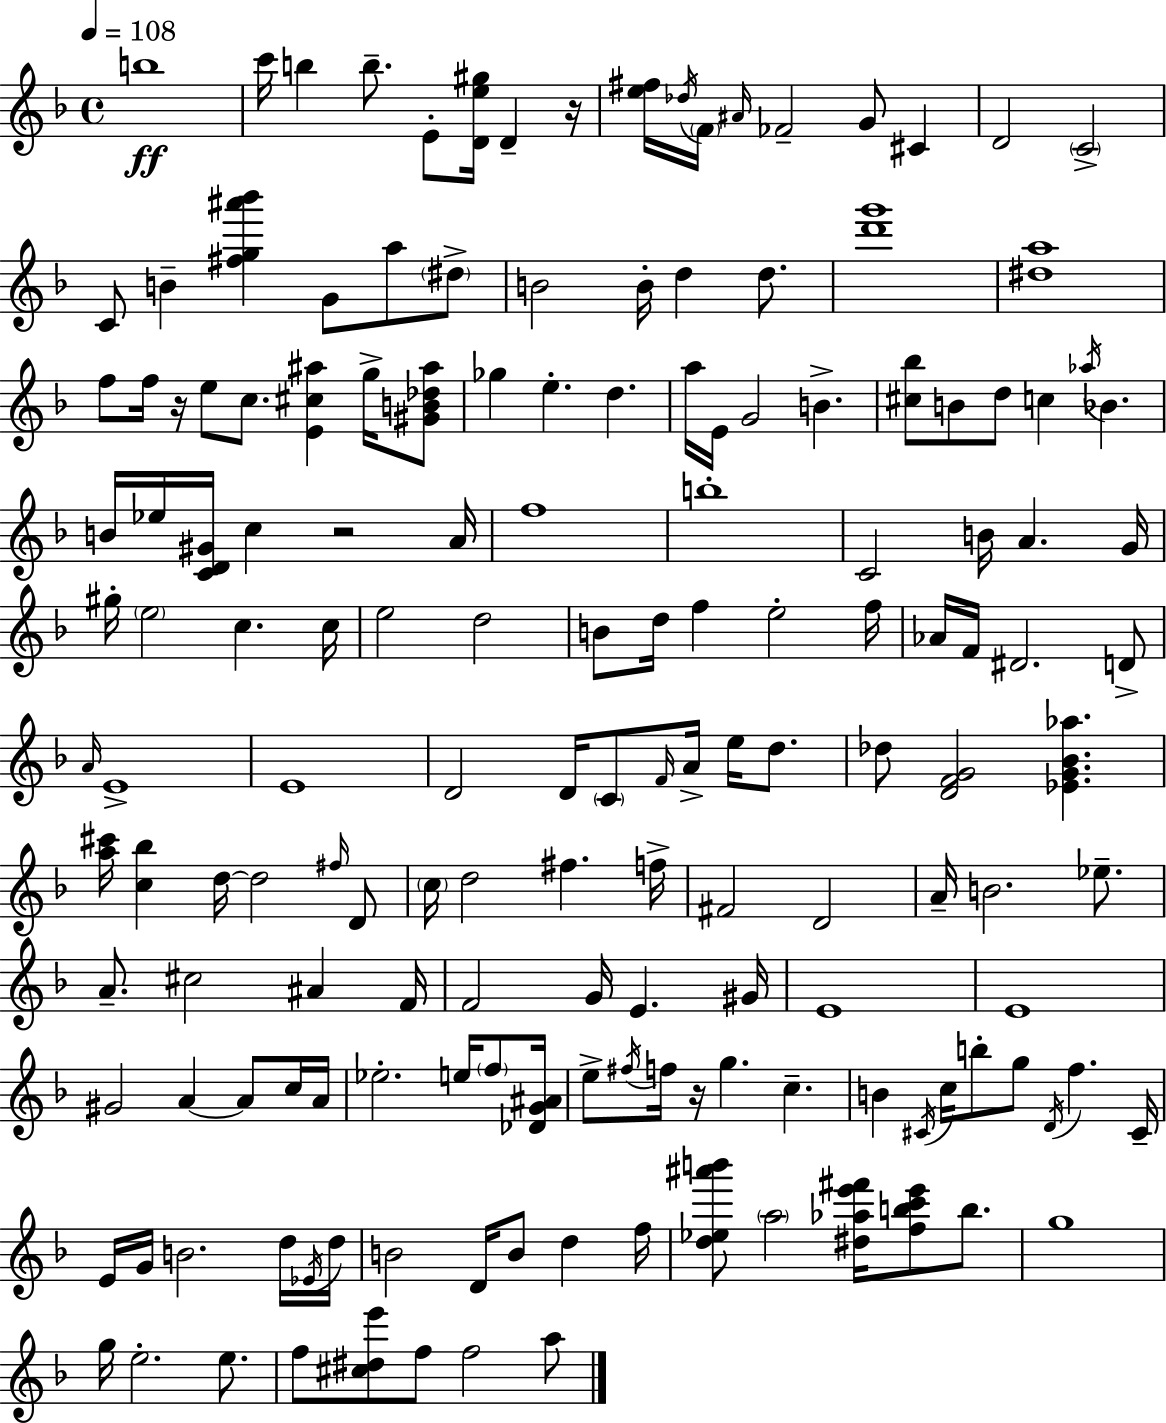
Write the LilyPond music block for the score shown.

{
  \clef treble
  \time 4/4
  \defaultTimeSignature
  \key f \major
  \tempo 4 = 108
  b''1\ff | c'''16 b''4 b''8.-- e'8-. <d' e'' gis''>16 d'4-- r16 | <e'' fis''>16 \acciaccatura { des''16 } \parenthesize f'16 \grace { ais'16 } fes'2-- g'8 cis'4 | d'2 \parenthesize c'2-> | \break c'8 b'4-- <fis'' g'' ais''' bes'''>4 g'8 a''8 \parenthesize dis''8-> | b'2 b'16-. d''4 d''8. | <d''' g'''>1 | <dis'' a''>1 | \break f''8 f''16 r16 e''8 c''8. <e' cis'' ais''>4 g''16-> <gis' b' des'' ais''>8 | ges''4 e''4.-. d''4. | a''16 e'16 g'2 b'4.-> | <cis'' bes''>8 b'8 d''8 c''4 \acciaccatura { aes''16 } bes'4. | \break b'16 ees''16 <c' d' gis'>16 c''4 r2 a'16 | f''1 | b''1-. | c'2 b'16 a'4. g'16 | \break gis''16-. \parenthesize e''2 c''4. c''16 | e''2 d''2 | b'8 d''16 f''4 e''2-. f''16 | aes'16 f'16 dis'2. d'8-> | \break \grace { a'16 } e'1-> | e'1 | d'2 d'16 \parenthesize c'8 \grace { f'16 } a'16-> e''16 d''8. | des''8 <d' f' g'>2 <ees' g' bes' aes''>4. | \break <a'' cis'''>16 <c'' bes''>4 d''16~ d''2 \grace { fis''16 } d'8 | \parenthesize c''16 d''2 fis''4. f''16-> | fis'2 d'2 | a'16-- b'2. ees''8.-- | \break a'8.-- cis''2 ais'4 f'16 | f'2 g'16 e'4. gis'16 | e'1 | e'1 | \break gis'2 a'4~ a'8 c''16 a'16 | ees''2.-. e''16 \parenthesize f''8 <des' g' ais'>16 | e''8-> \acciaccatura { fis''16 } f''16 r16 g''4. c''4.-- | b'4 \acciaccatura { cis'16 } c''16 b''8-. g''8 \acciaccatura { d'16 } f''4. cis'16-- | \break e'16 g'16 b'2. d''16 \acciaccatura { ees'16 } d''16 | b'2 d'16 b'8 d''4 f''16 | <d'' ees'' ais''' b'''>8 \parenthesize a''2 <dis'' aes'' e''' fis'''>16 <f'' b'' c''' e'''>8 b''8. | g''1 | \break g''16 e''2.-. e''8. | f''8 <cis'' dis'' e'''>8 f''8 f''2 a''8 | \bar "|."
}